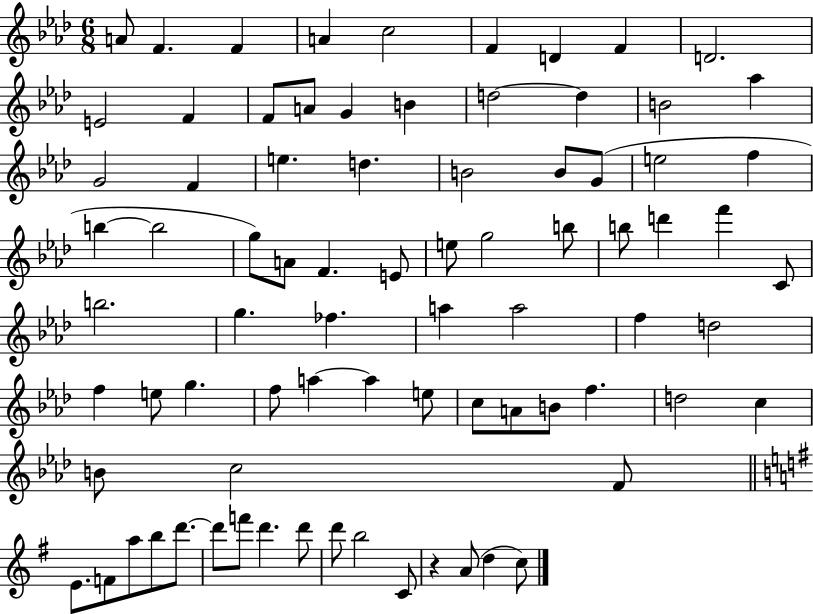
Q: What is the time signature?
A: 6/8